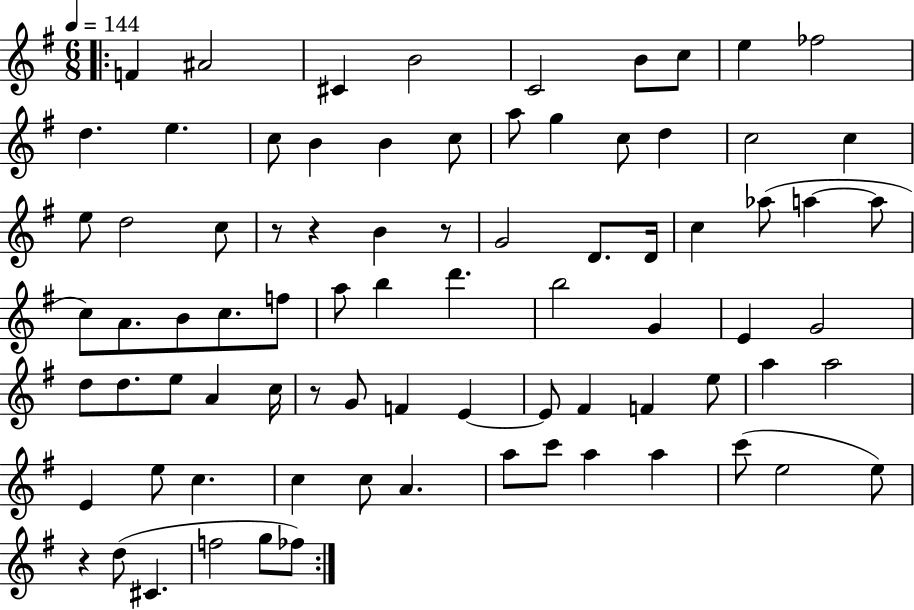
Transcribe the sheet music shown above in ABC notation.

X:1
T:
M:6/8
L:1/8
Q:1/4=144
K:G
|: =F2 ^A4 | ^C2 B4 | C4 B c | e2 _f4 |
d3 e3 | c B2 B2 c | a g2 c d2 | c4 c2 |
e d4 c | z z2 B2 z | G4 D3/2 D/2 | c2 (_a =a2- =a |
c) A3/2 B c3/2 =f | a b2 d'3 | b4 G2 | E2 G4 |
d d3/2 e A2 c/2 | z G =F2 E2- | E F2 =F2 e | a2 a4 |
E2 e c3 | c2 c A3 | a c' a2 a2 | (c' e4 e) |
z2 (d ^C3 | =f4 g _f) :|